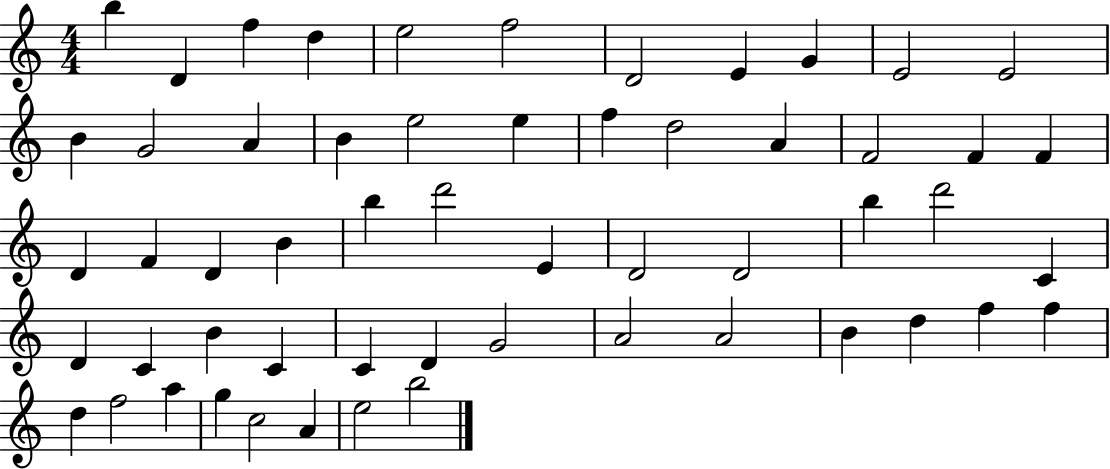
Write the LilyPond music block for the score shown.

{
  \clef treble
  \numericTimeSignature
  \time 4/4
  \key c \major
  b''4 d'4 f''4 d''4 | e''2 f''2 | d'2 e'4 g'4 | e'2 e'2 | \break b'4 g'2 a'4 | b'4 e''2 e''4 | f''4 d''2 a'4 | f'2 f'4 f'4 | \break d'4 f'4 d'4 b'4 | b''4 d'''2 e'4 | d'2 d'2 | b''4 d'''2 c'4 | \break d'4 c'4 b'4 c'4 | c'4 d'4 g'2 | a'2 a'2 | b'4 d''4 f''4 f''4 | \break d''4 f''2 a''4 | g''4 c''2 a'4 | e''2 b''2 | \bar "|."
}